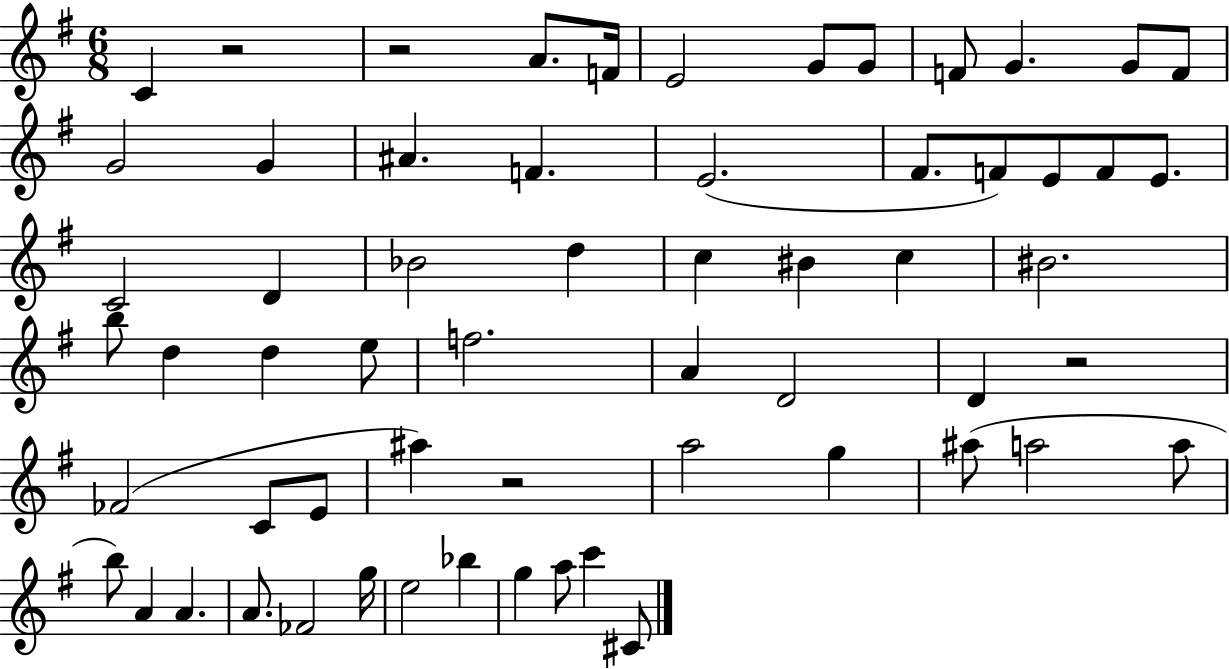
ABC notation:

X:1
T:
M:6/8
L:1/8
K:G
C2 z4 | z4 A3/2 =F/2 | E4 G G | =F G3 G =F |
G4 G2 | ^A3 =F3 | (E6 | F3/2 =F) E =F E3/2 |
C4 D2 | _B4 d2 | c2 ^B2 c2 | ^B6 |
b d2 d2 e | =f6 | A2 D4 | D2 z4 |
(_F4 C E | ^a2) z4 | a4 g2 | (^a =a4 =a |
b) A2 A3 | A3/2 _F4 g/2 | e4 _b2 | g2 a c'2 ^C |]